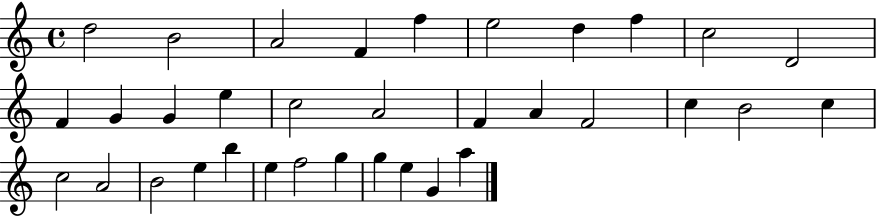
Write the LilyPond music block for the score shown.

{
  \clef treble
  \time 4/4
  \defaultTimeSignature
  \key c \major
  d''2 b'2 | a'2 f'4 f''4 | e''2 d''4 f''4 | c''2 d'2 | \break f'4 g'4 g'4 e''4 | c''2 a'2 | f'4 a'4 f'2 | c''4 b'2 c''4 | \break c''2 a'2 | b'2 e''4 b''4 | e''4 f''2 g''4 | g''4 e''4 g'4 a''4 | \break \bar "|."
}